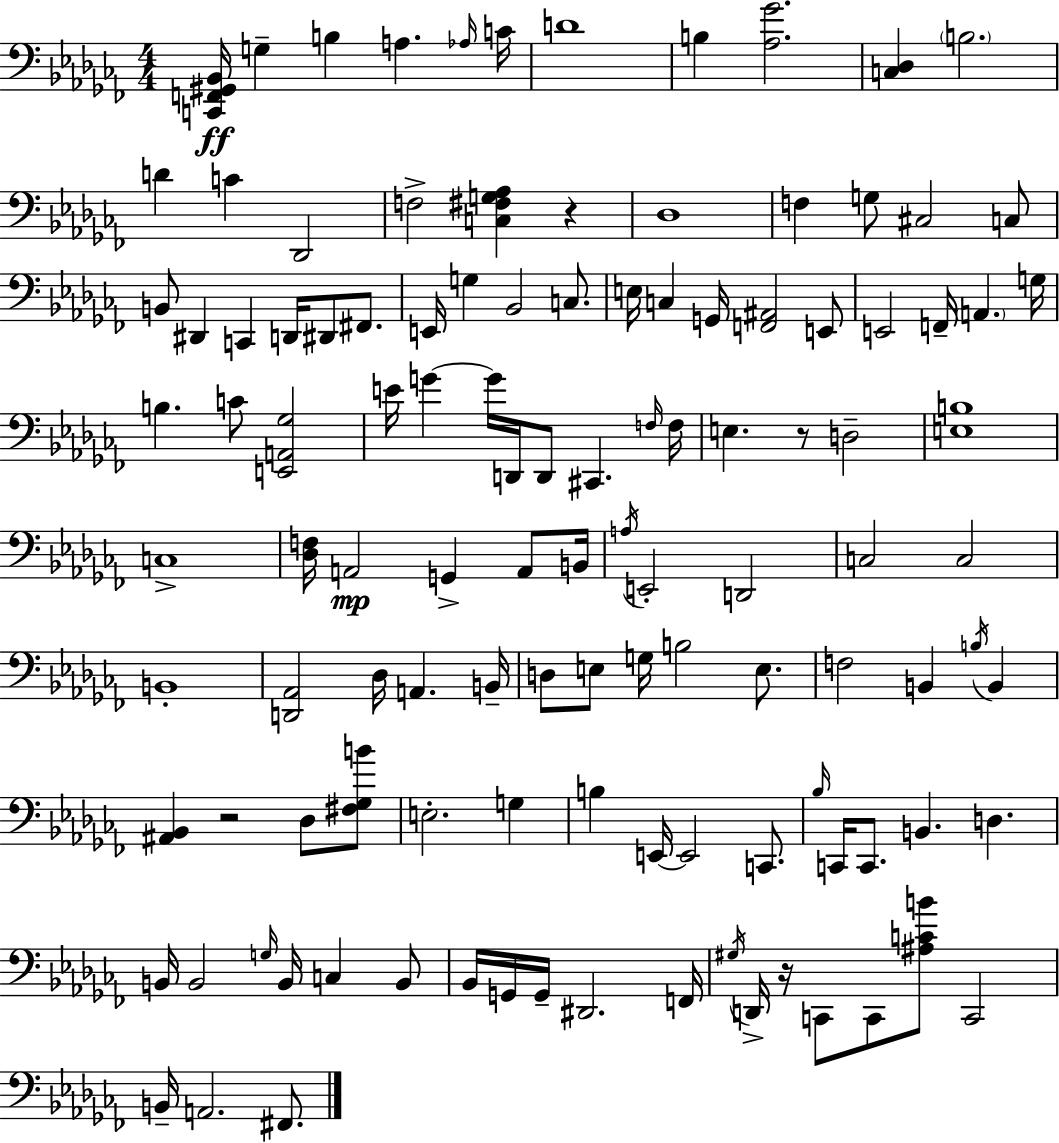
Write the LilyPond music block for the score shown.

{
  \clef bass
  \numericTimeSignature
  \time 4/4
  \key aes \minor
  <c, f, gis, bes,>16\ff g4-- b4 a4. \grace { aes16 } c'16 | d'1 | b4 <aes ges'>2. | <c des>4 \parenthesize b2. | \break d'4 c'4 des,2 | f2-> <c fis g aes>4 r4 | des1 | f4 g8 cis2 c8 | \break b,8 dis,4 c,4 d,16 dis,8 fis,8. | e,16 g4 bes,2 c8. | e16 c4 g,16 <f, ais,>2 e,8 | e,2 f,16-- \parenthesize a,4. g16 | \break b4. c'8 <e, a, ges>2 | e'16 g'4~ g'16 d,16 d,8 cis,4. \grace { f16 } f16 | e4. r8 d2-- | <e b>1 | \break c1-> | <des f>16 a,2\mp g,4-> a,8 b,16 | \acciaccatura { a16 } e,2-. d,2 | c2 c2 | \break b,1-. | <d, aes,>2 des16 a,4. b,16-- | d8 e8 g16 b2 e8. | f2 b,4 \acciaccatura { b16 } b,4 | \break <ais, bes,>4 r2 des8 <fis ges b'>8 | e2.-. g4 | b4 e,16~ e,2 c,8. | \grace { bes16 } c,16 c,8. b,4. d4. | \break b,16 b,2 \grace { g16 } b,16 c4 b,8 | bes,16 g,16 g,16-- dis,2. f,16 | \acciaccatura { gis16 } d,16-> r16 c,8 c,8 <ais c' b'>8 c,2 | b,16-- a,2. fis,8. | \break \bar "|."
}